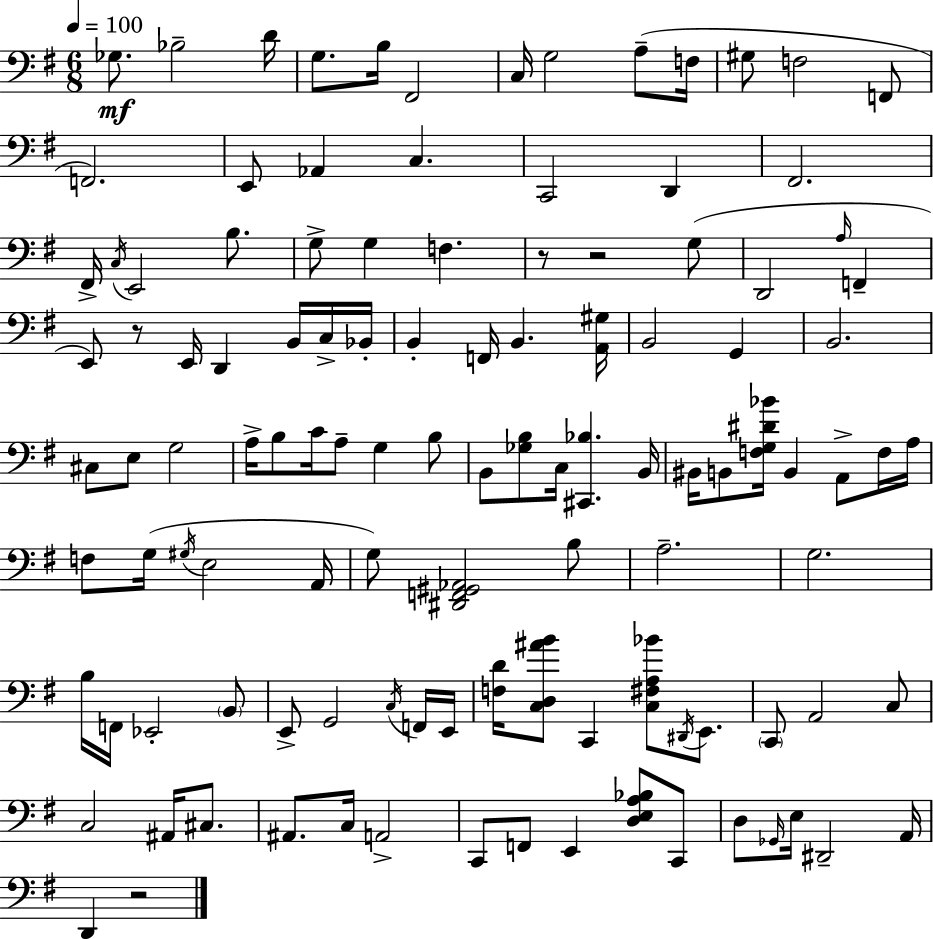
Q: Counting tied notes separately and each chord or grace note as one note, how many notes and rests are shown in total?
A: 114